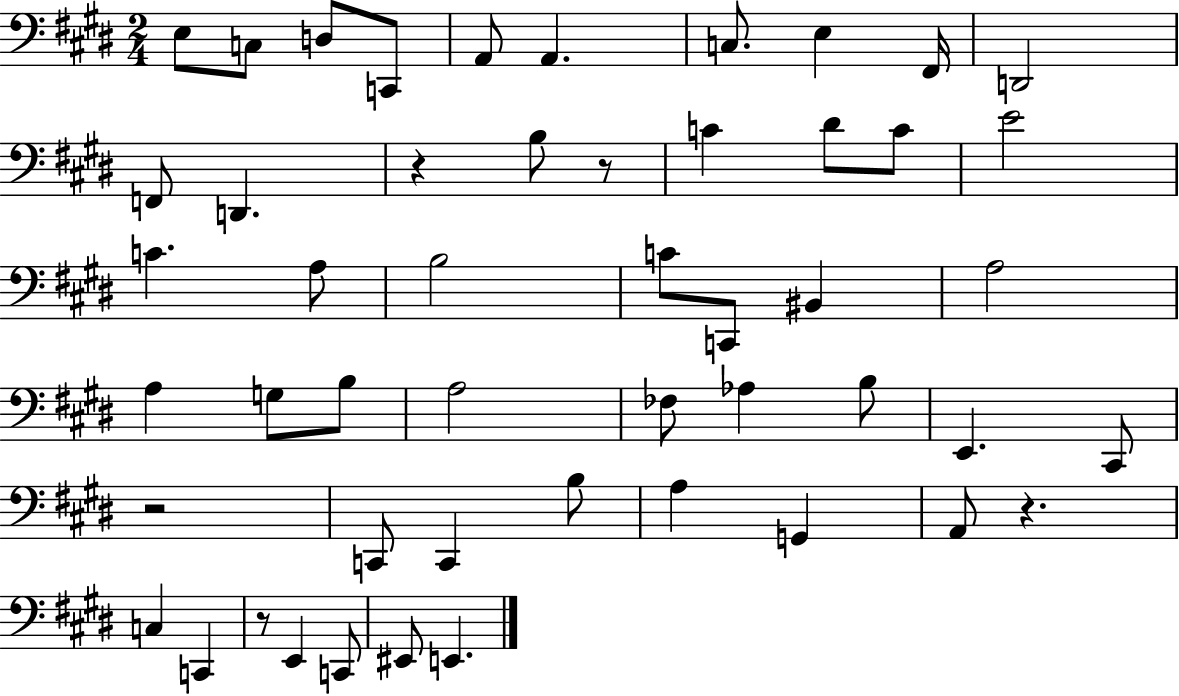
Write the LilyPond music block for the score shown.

{
  \clef bass
  \numericTimeSignature
  \time 2/4
  \key e \major
  e8 c8 d8 c,8 | a,8 a,4. | c8. e4 fis,16 | d,2 | \break f,8 d,4. | r4 b8 r8 | c'4 dis'8 c'8 | e'2 | \break c'4. a8 | b2 | c'8 c,8 bis,4 | a2 | \break a4 g8 b8 | a2 | fes8 aes4 b8 | e,4. cis,8 | \break r2 | c,8 c,4 b8 | a4 g,4 | a,8 r4. | \break c4 c,4 | r8 e,4 c,8 | eis,8 e,4. | \bar "|."
}